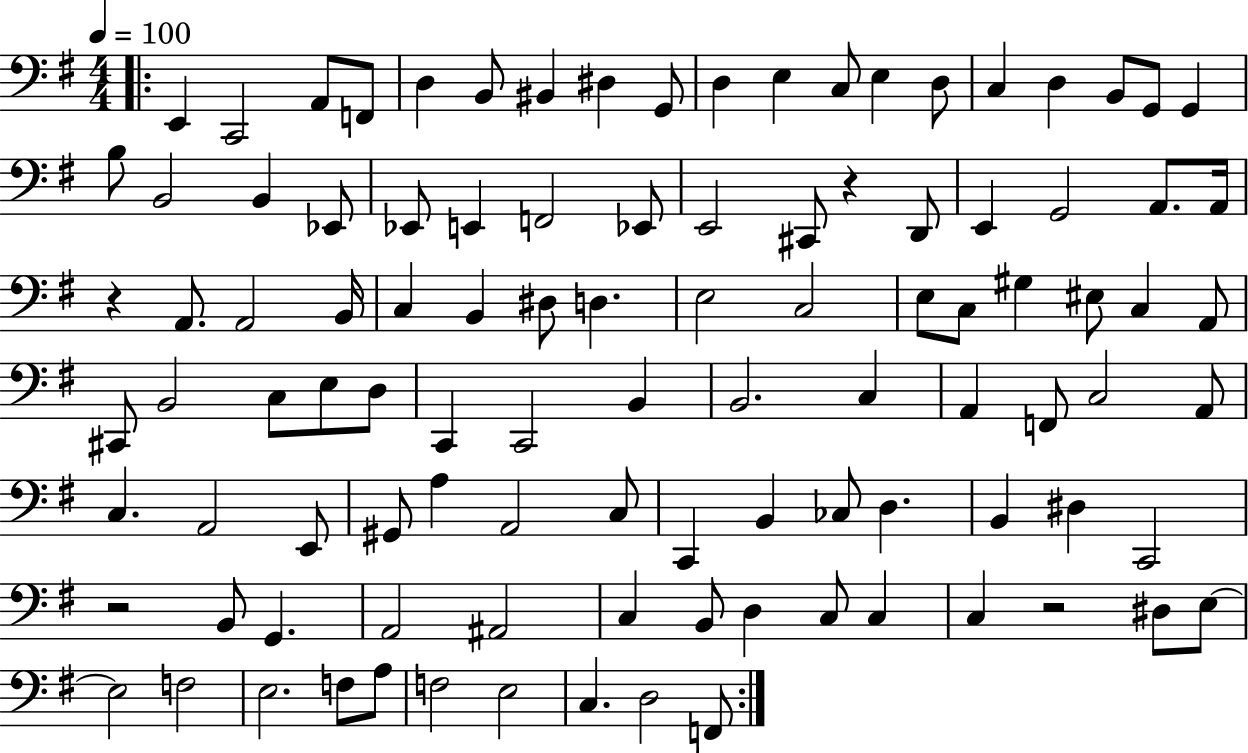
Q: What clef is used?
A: bass